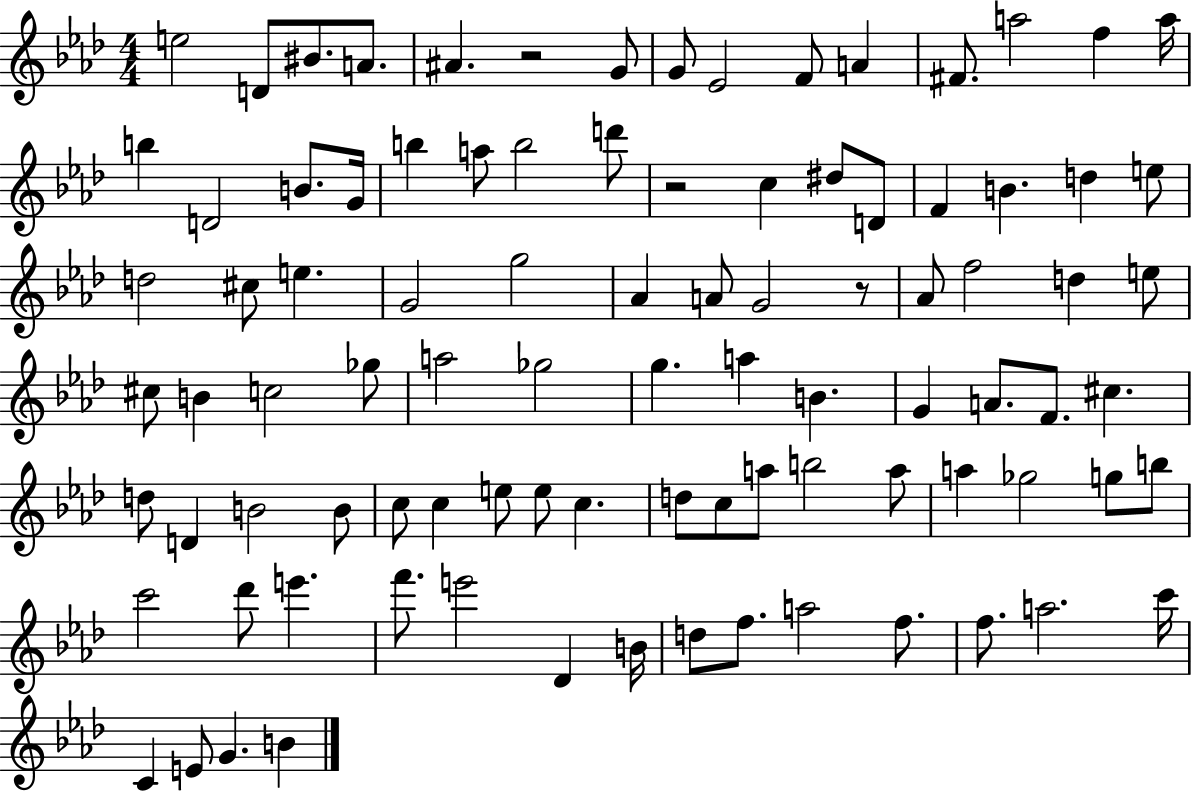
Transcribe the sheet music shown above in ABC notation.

X:1
T:
M:4/4
L:1/8
K:Ab
=e4 =D ^B3/2 =A3/2 | ^A3 z4 G | G E4 F =A2 | ^F3/2 =a4 =f2 =a/2 |
=b2 =D4 =B3/2 G/2 | =b2 =a =b4 =d' | z4 c2 ^d =D | F2 =B3 =d2 =e |
=d4 ^c =e3 | G4 g4 | A2 =A G4 z | A f4 =d2 =e |
^c =B2 =c4 _g | =a4 _g4 | g3 =a2 =B3 | G2 =A3/2 F3/2 ^c3 |
=d =D2 =B4 =B | c c2 =e =e c3 | =d c =a =b4 =a | =a2 _g4 =g =b |
c'4 d' =e'3 | f'3/2 =e'4 D2 =B/2 | =d f3/2 =a4 f3/2 | f3/2 =a6 c'/2 |
C2 =E G3 =B2 |]